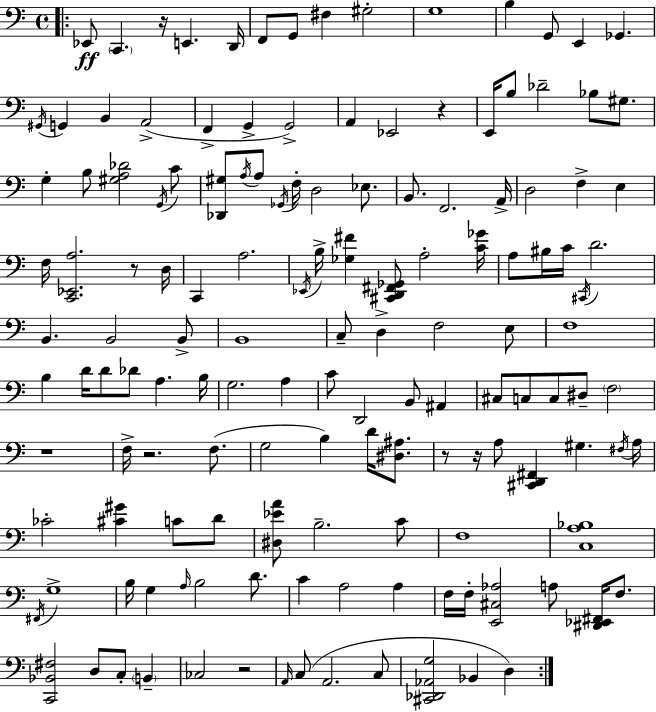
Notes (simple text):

Eb2/e C2/q. R/s E2/q. D2/s F2/e G2/e F#3/q G#3/h G3/w B3/q G2/e E2/q Gb2/q. {G#2/s} G2/q B2/q A2/h F2/q G2/q G2/h A2/q Eb2/h R/q E2/s B3/e Db4/h Bb3/e G#3/e. G3/q B3/e [G#3,A3,Db4]/h {G2/s} C4/e [Db2,G#3]/e {A3/s} A3/e {Gb2/s} F3/s D3/h Eb3/e. B2/e. F2/h. A2/s D3/h F3/q E3/q F3/s [C2,Eb2,A3]/h. R/e D3/s C2/q A3/h. {Eb2/s} B3/s [Gb3,F#4]/q [C#2,D2,F#2,Gb2]/e A3/h [C4,Gb4]/s A3/e B#3/s C4/s {C#2/s} D4/h. B2/q. B2/h B2/e B2/w C3/e D3/q F3/h E3/e F3/w B3/q D4/s D4/e Db4/e A3/q. B3/s G3/h. A3/q C4/e D2/h B2/e A#2/q C#3/e C3/e C3/e D#3/e F3/h R/w F3/s R/h. F3/e. G3/h B3/q D4/s [D#3,A#3]/e. R/e R/s A3/e [C#2,D2,F#2]/q G#3/q. {F#3/s} A3/s Cb4/h [C#4,G#4]/q C4/e D4/e [D#3,Eb4,A4]/e B3/h. C4/e F3/w [C3,A3,Bb3]/w {F#2/s} G3/w B3/s G3/q {A3/s} B3/h D4/e. C4/q A3/h A3/q F3/s F3/s [E2,C#3,Ab3]/h A3/e [D#2,Eb2,F#2]/s F3/e. [C2,Bb2,F#3]/h D3/e C3/e B2/q Cb3/h R/h {A2/s} C3/e A2/h. C3/e [C#2,Db2,Ab2,G3]/h Bb2/q D3/q